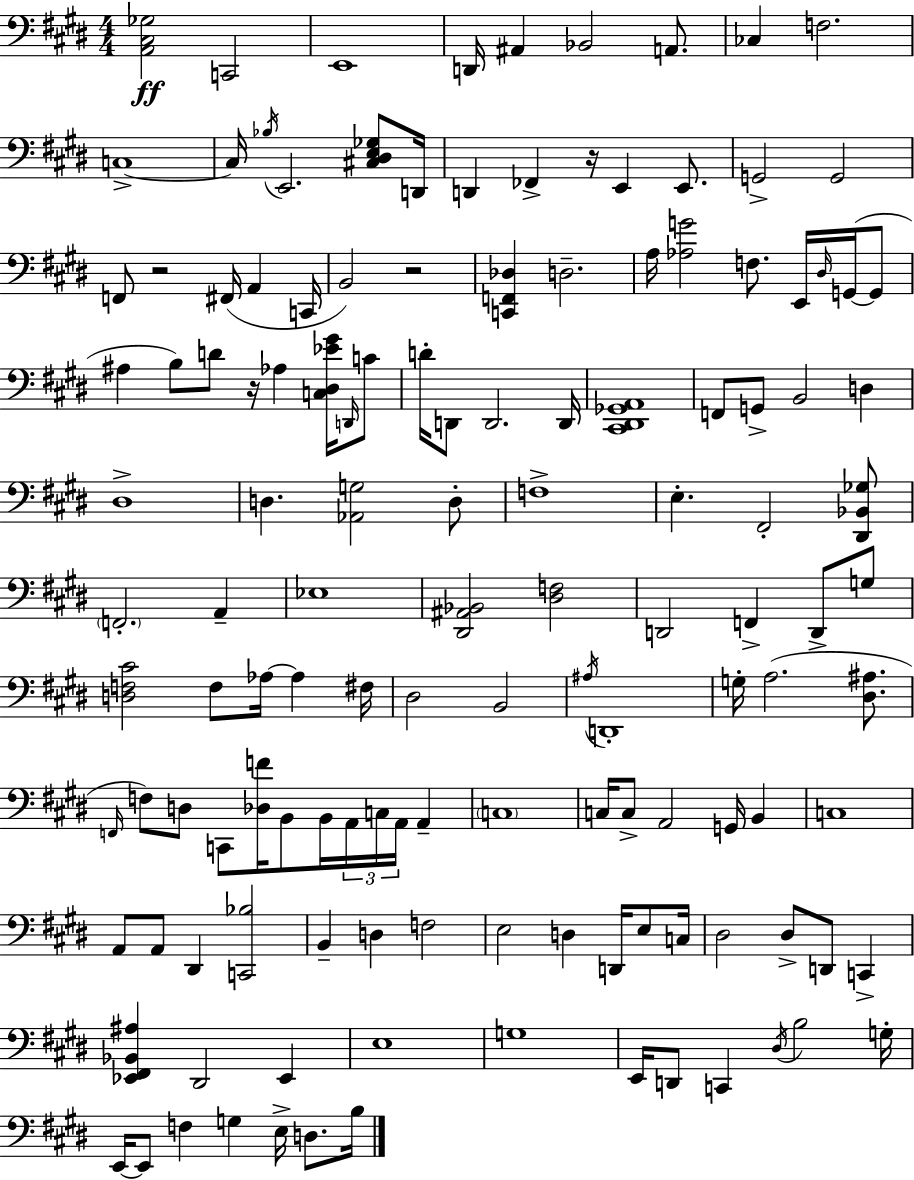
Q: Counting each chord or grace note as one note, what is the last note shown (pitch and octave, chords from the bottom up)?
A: B3